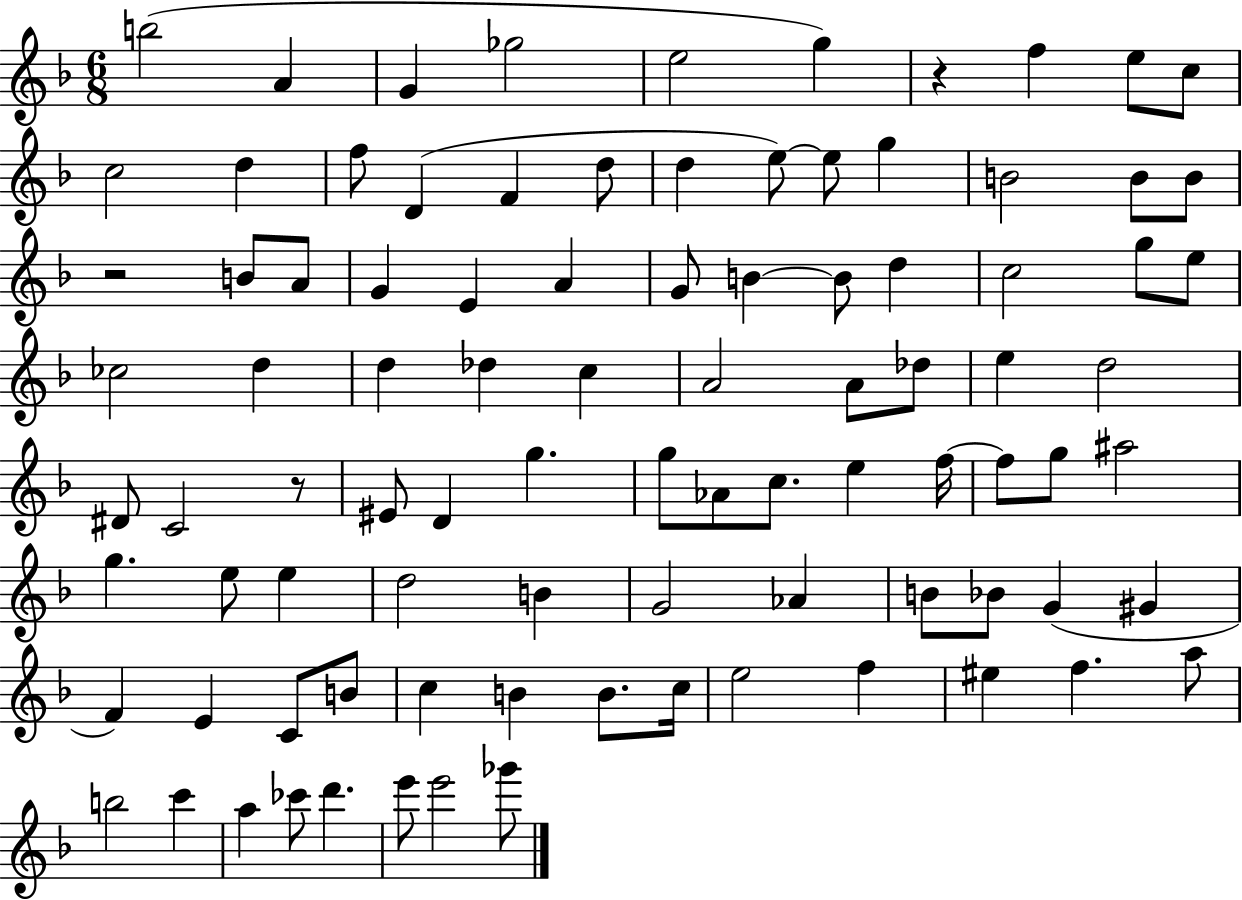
B5/h A4/q G4/q Gb5/h E5/h G5/q R/q F5/q E5/e C5/e C5/h D5/q F5/e D4/q F4/q D5/e D5/q E5/e E5/e G5/q B4/h B4/e B4/e R/h B4/e A4/e G4/q E4/q A4/q G4/e B4/q B4/e D5/q C5/h G5/e E5/e Cb5/h D5/q D5/q Db5/q C5/q A4/h A4/e Db5/e E5/q D5/h D#4/e C4/h R/e E#4/e D4/q G5/q. G5/e Ab4/e C5/e. E5/q F5/s F5/e G5/e A#5/h G5/q. E5/e E5/q D5/h B4/q G4/h Ab4/q B4/e Bb4/e G4/q G#4/q F4/q E4/q C4/e B4/e C5/q B4/q B4/e. C5/s E5/h F5/q E#5/q F5/q. A5/e B5/h C6/q A5/q Cb6/e D6/q. E6/e E6/h Gb6/e